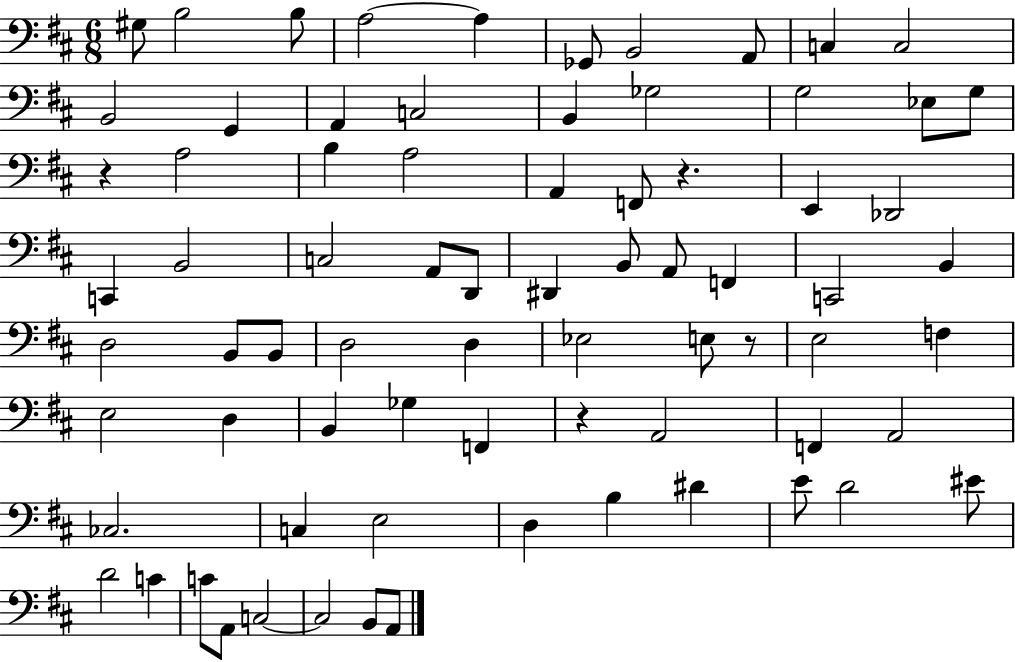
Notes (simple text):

G#3/e B3/h B3/e A3/h A3/q Gb2/e B2/h A2/e C3/q C3/h B2/h G2/q A2/q C3/h B2/q Gb3/h G3/h Eb3/e G3/e R/q A3/h B3/q A3/h A2/q F2/e R/q. E2/q Db2/h C2/q B2/h C3/h A2/e D2/e D#2/q B2/e A2/e F2/q C2/h B2/q D3/h B2/e B2/e D3/h D3/q Eb3/h E3/e R/e E3/h F3/q E3/h D3/q B2/q Gb3/q F2/q R/q A2/h F2/q A2/h Cb3/h. C3/q E3/h D3/q B3/q D#4/q E4/e D4/h E#4/e D4/h C4/q C4/e A2/e C3/h C3/h B2/e A2/e